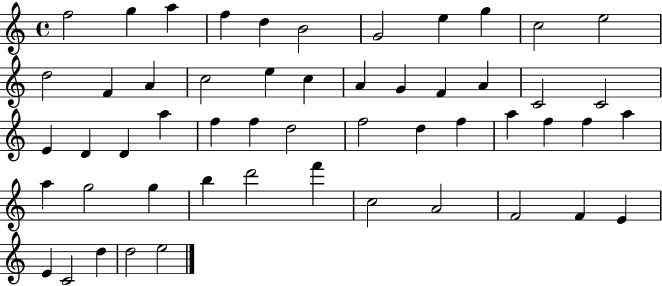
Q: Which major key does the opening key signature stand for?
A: C major